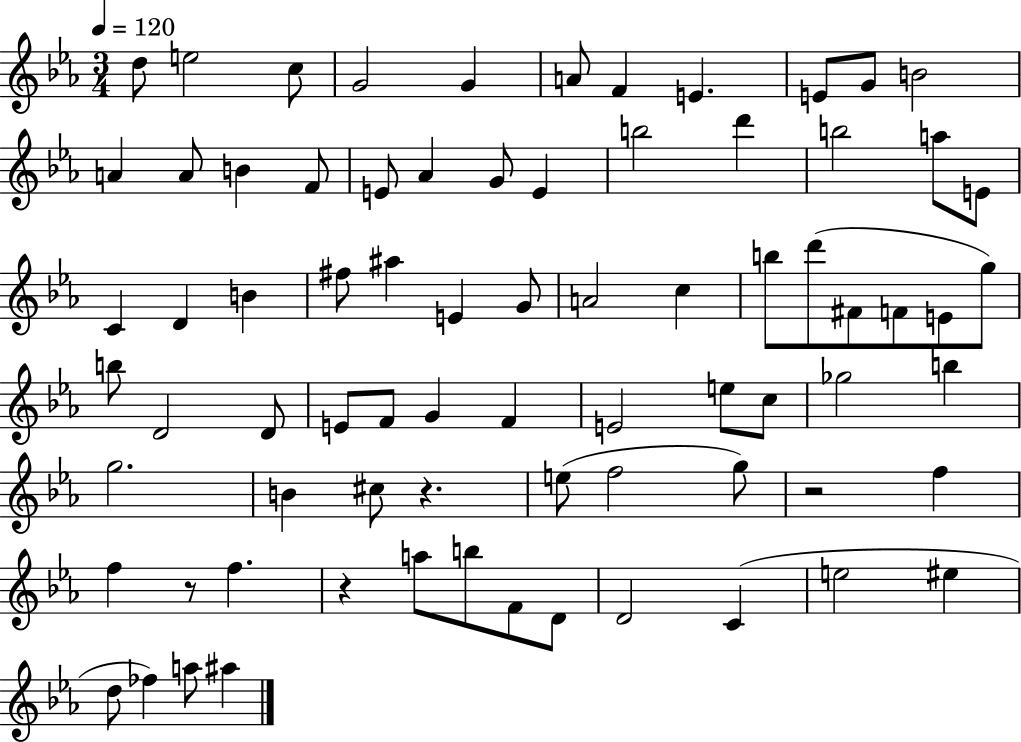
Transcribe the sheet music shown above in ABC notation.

X:1
T:
M:3/4
L:1/8
Q:1/4=120
K:Eb
d =e4 c | G4 G2 | =A F2 =E3 | =E G =B4 |
=A2 =A =B2 F | =E A2 G =E2 | =b4 d'2 | =b4 =a =E |
C2 D2 =B2 | ^f ^a2 =E2 G | =A4 c2 | =b (d' ^F =F =E g) |
=b D4 D | =E F G2 F2 | =E4 =e c | _g4 =b2 |
g6 | =B2 ^c z3 | (=e f4 g) | z4 f2 |
f2 z f3 | z2 =a =b F D | D4 (C2 | =e4 ^e2 |
d _f2) =a ^a2 |]